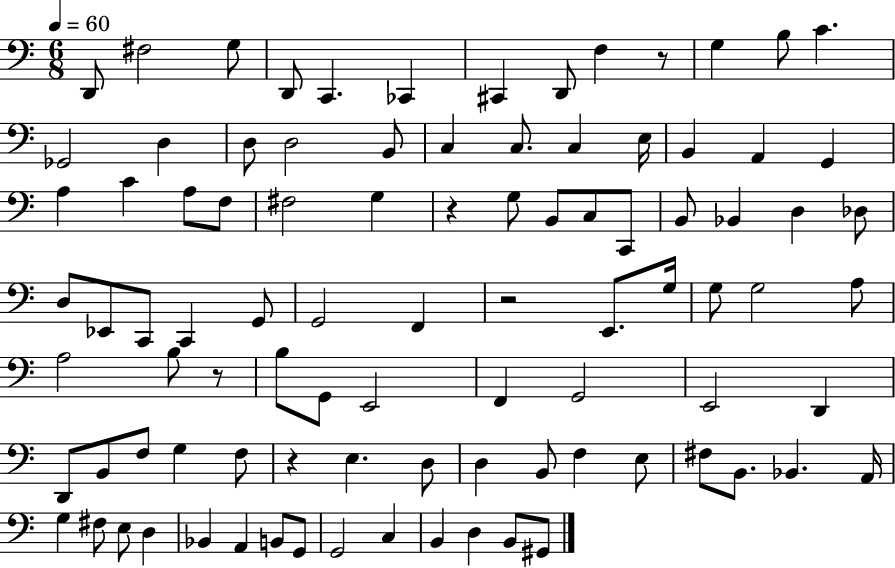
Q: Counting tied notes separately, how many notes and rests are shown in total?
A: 93